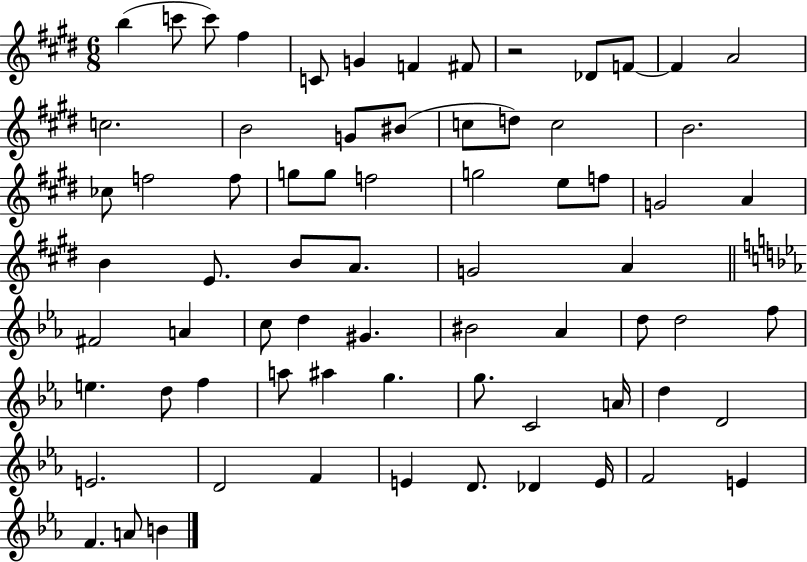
{
  \clef treble
  \numericTimeSignature
  \time 6/8
  \key e \major
  b''4( c'''8 c'''8) fis''4 | c'8 g'4 f'4 fis'8 | r2 des'8 f'8~ | f'4 a'2 | \break c''2. | b'2 g'8 bis'8( | c''8 d''8) c''2 | b'2. | \break ces''8 f''2 f''8 | g''8 g''8 f''2 | g''2 e''8 f''8 | g'2 a'4 | \break b'4 e'8. b'8 a'8. | g'2 a'4 | \bar "||" \break \key ees \major fis'2 a'4 | c''8 d''4 gis'4. | bis'2 aes'4 | d''8 d''2 f''8 | \break e''4. d''8 f''4 | a''8 ais''4 g''4. | g''8. c'2 a'16 | d''4 d'2 | \break e'2. | d'2 f'4 | e'4 d'8. des'4 e'16 | f'2 e'4 | \break f'4. a'8 b'4 | \bar "|."
}